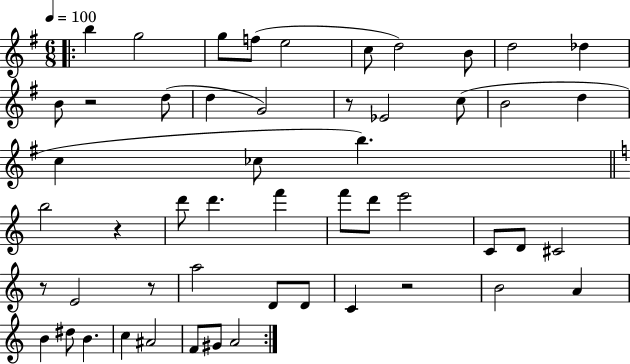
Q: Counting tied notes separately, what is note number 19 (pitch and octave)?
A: C5